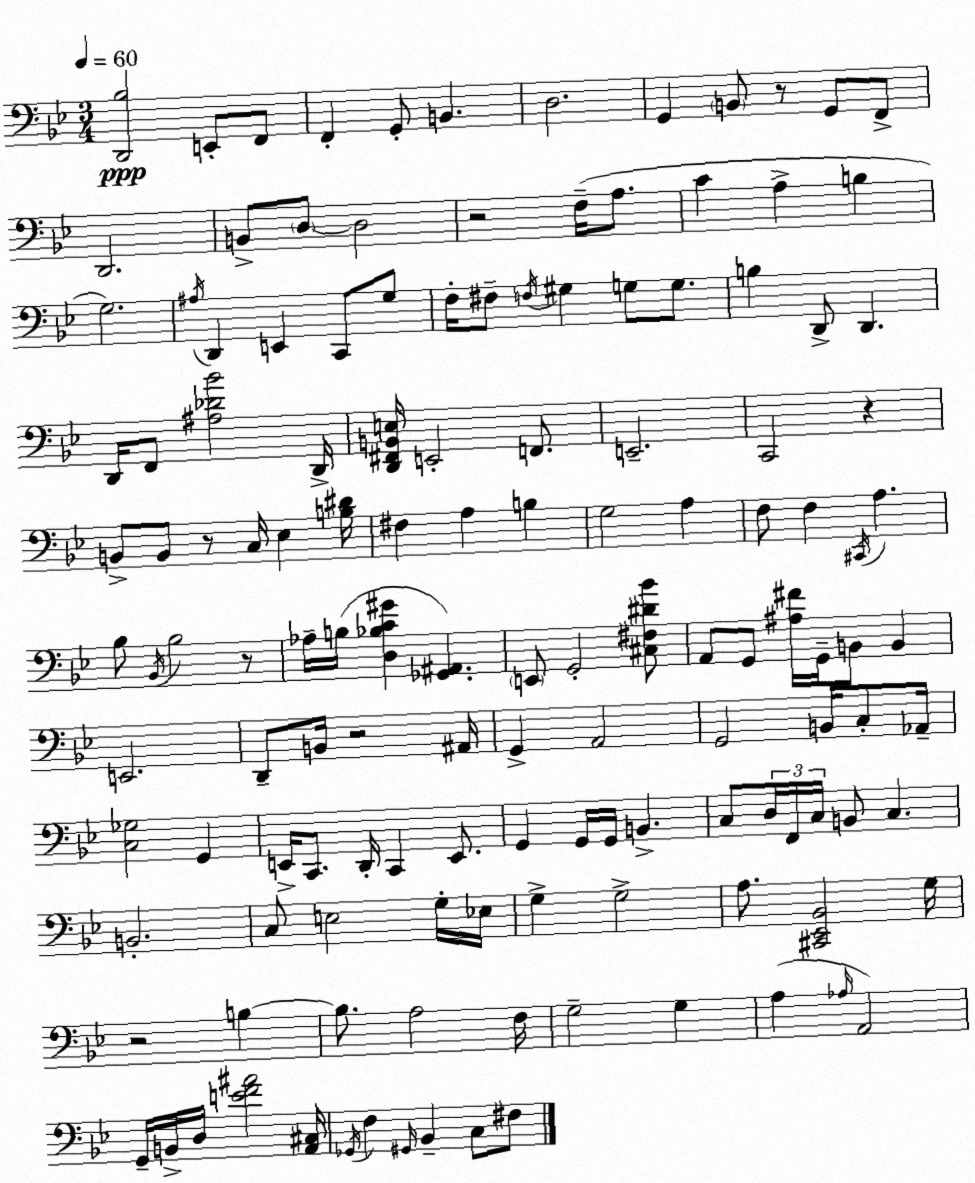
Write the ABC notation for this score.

X:1
T:
M:3/4
L:1/8
Q:1/4=60
K:Bb clef=bass
!ppp![D,,B,]4 .=E,, F,, | .F,,2 .G,, =B,,3 | D,6 | G,,2 =B,, z G,, !accent!F,, |
D,,6 | !accent!=B,, D,- D,4 | z4 (!tenuto!F,/2 A,3/2 | C2 !accent!A,2 =B,2 |
G,6) | {/^A,/2} D,,2 =E,,2 C,, G, | .F,/2 !tenuto!^F, {/=F,/2} ^G,2 =G, =G,3/2 | =B,2 !accent!D,, D,,3 |
D,,/2 F,, [^A,_DB]4 !accent!=D,,/2 | [D,,^F,,=B,,=E,]/2 .=E,,4 =F,,3/2 | !tenuto!=E,,6 | C,,4 z2 |
!accent!=B,, =B,, z C,/2 E,2 [=B,^D]/2 | ^F,2 A,2 =B,2 | G,4 A,2 | F, F,2 {/^C,,/2} A,3 |
B, {/B,,/2} B,4 z | !tenuto!_A,/2 (=B,/2 [D,_B,C^G]2 [_G,,^A,,]3) | =E,, .G,,4 [^C,^F,^DB] | A,, G,, [^A,^F]/2 !tenuto!G,,/2 =B,, =B,,2 |
=E,,6 | !tenuto!D,, =B,,/2 z4 ^A,,/2 | !accent!G,,2 A,,4 | G,,4 =B,,/2 .C, !tenuto!_A,,/2 |
[C,_G,]4 =G,,2 | !accent!=E,,/2 C,,3/2 .D,,/2 C,,2 =E,,3/2 | G,,2 G,,/2 G,,/2 !accent!=B,,3 | C, (3D,/2 F,,/2 C,/2 =B,, C,3 |
.=B,,6 | C, =E,4 .G,/2 _E,/2 | !accent!G,2 !accent!G,4 | A,3/2 [^C,,E,,B,,]4 G,/2 |
z4 =B,2- | =B,3/2 A,4 F,/2 | !tenuto!G,4 G,2 | (A,2 {_A,/2} =A,,4) |
!tenuto!G,,/2 !accent!=B,,/2 D,/2 [=EF^A]4 [=A,,^C,]/2 | {/_G,,/2} F,2 {^G,,/2} !tenuto!B,,2 C, ^F, |]